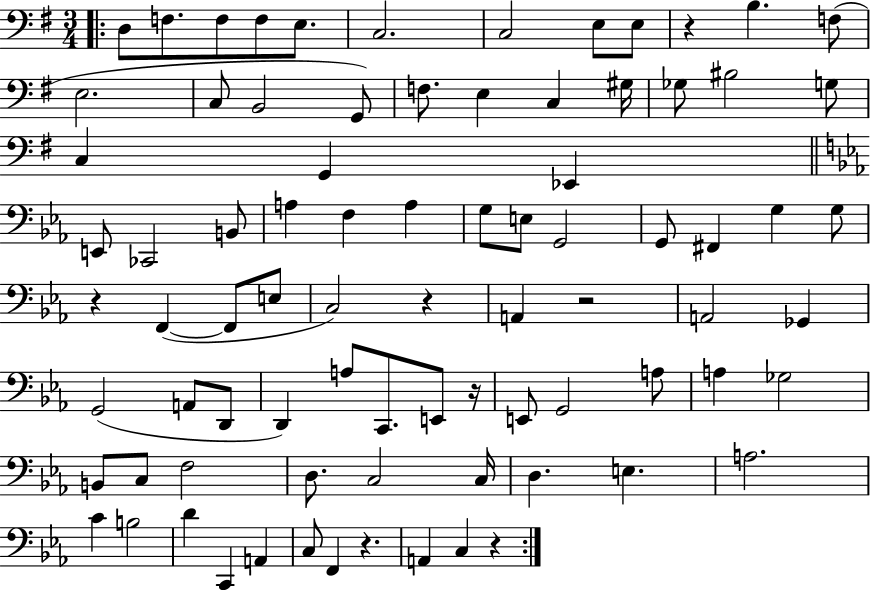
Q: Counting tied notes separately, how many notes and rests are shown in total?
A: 82